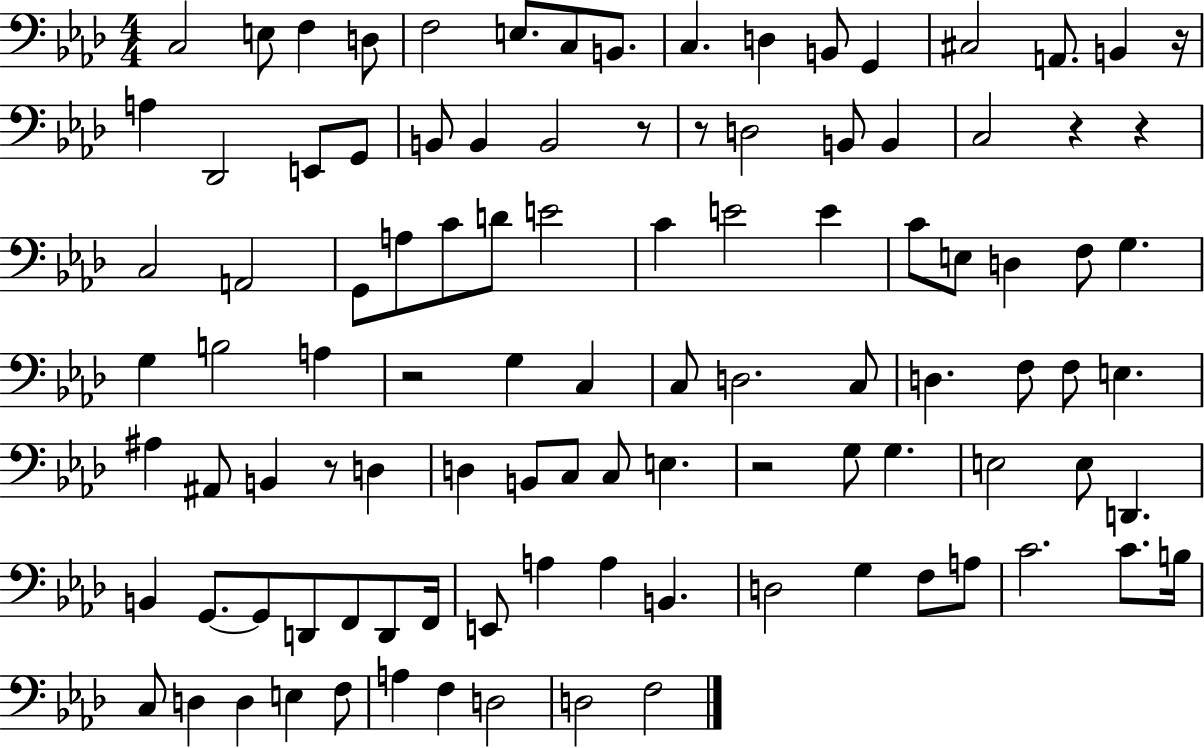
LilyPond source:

{
  \clef bass
  \numericTimeSignature
  \time 4/4
  \key aes \major
  c2 e8 f4 d8 | f2 e8. c8 b,8. | c4. d4 b,8 g,4 | cis2 a,8. b,4 r16 | \break a4 des,2 e,8 g,8 | b,8 b,4 b,2 r8 | r8 d2 b,8 b,4 | c2 r4 r4 | \break c2 a,2 | g,8 a8 c'8 d'8 e'2 | c'4 e'2 e'4 | c'8 e8 d4 f8 g4. | \break g4 b2 a4 | r2 g4 c4 | c8 d2. c8 | d4. f8 f8 e4. | \break ais4 ais,8 b,4 r8 d4 | d4 b,8 c8 c8 e4. | r2 g8 g4. | e2 e8 d,4. | \break b,4 g,8.~ g,8 d,8 f,8 d,8 f,16 | e,8 a4 a4 b,4. | d2 g4 f8 a8 | c'2. c'8. b16 | \break c8 d4 d4 e4 f8 | a4 f4 d2 | d2 f2 | \bar "|."
}